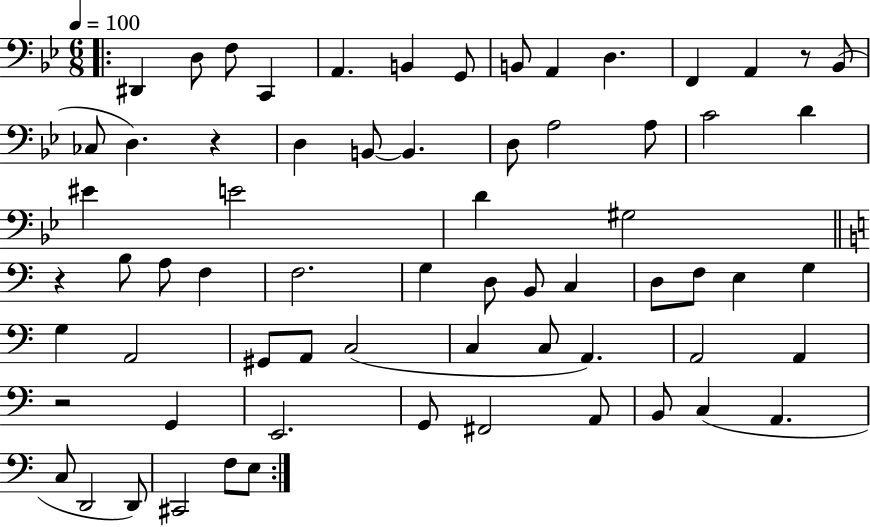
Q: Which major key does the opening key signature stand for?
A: Bb major